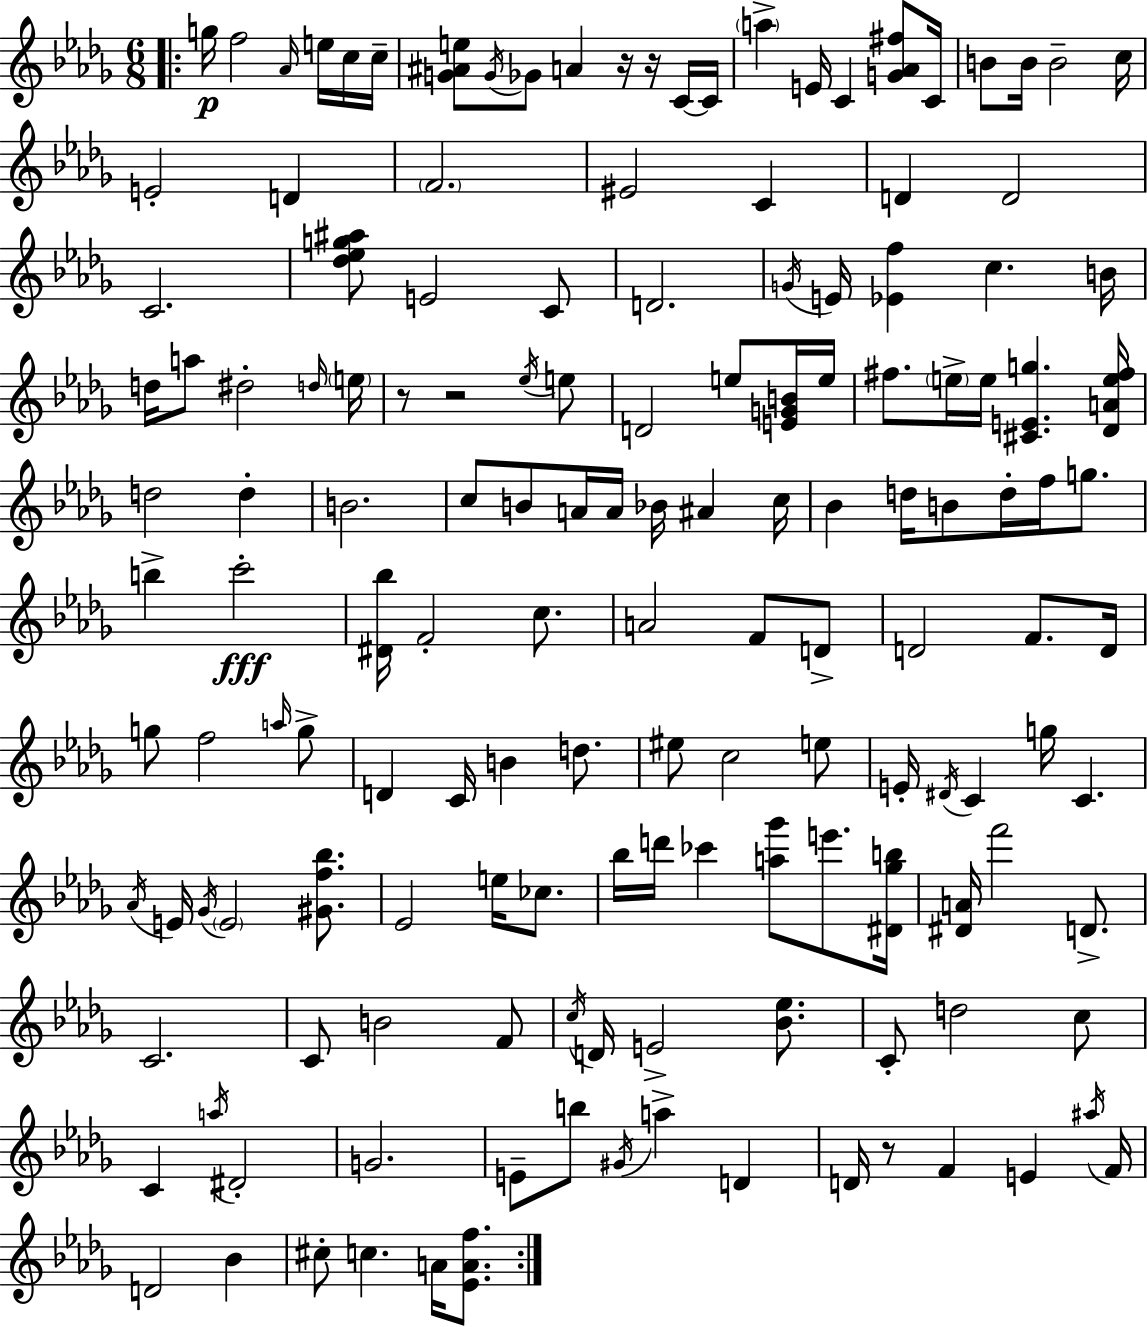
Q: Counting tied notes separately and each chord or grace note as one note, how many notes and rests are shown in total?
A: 150